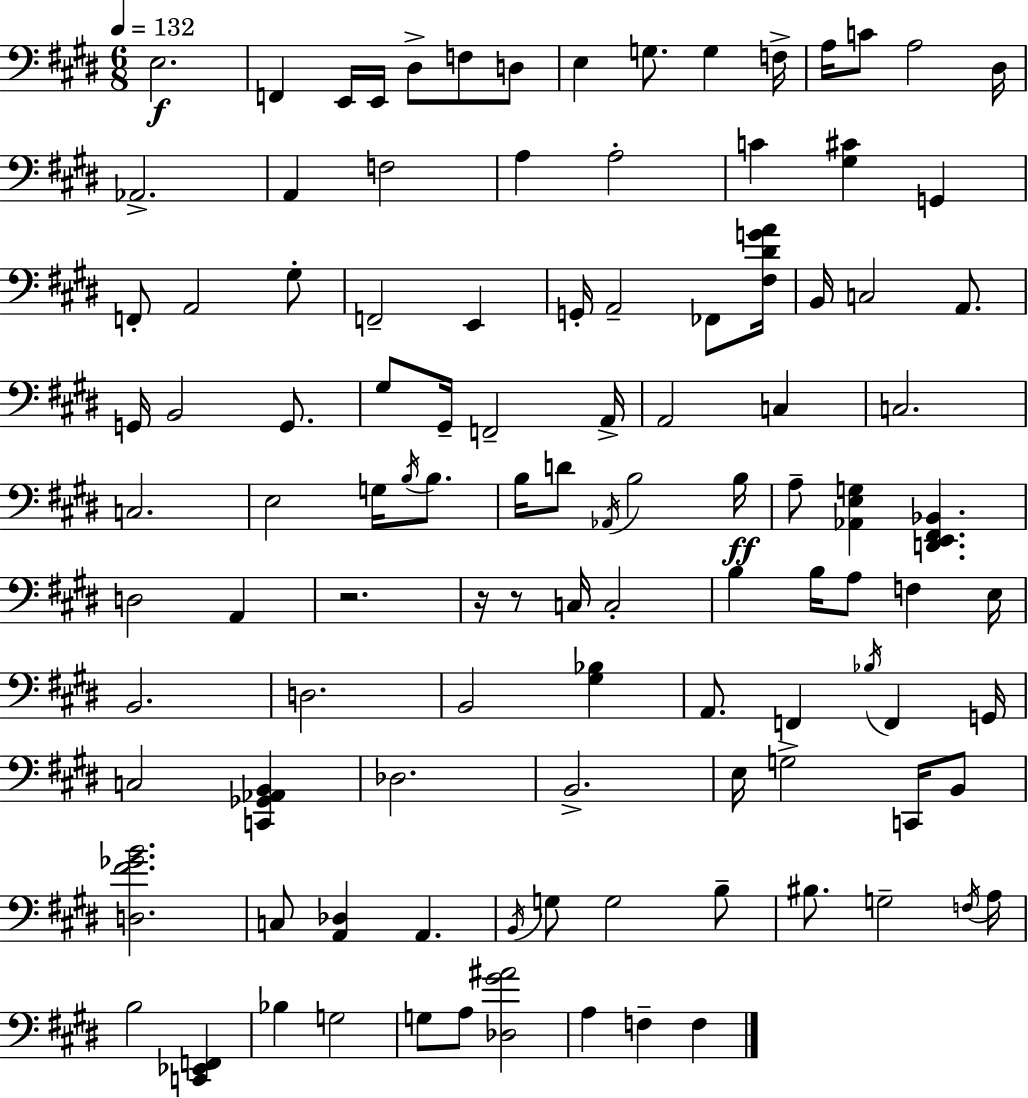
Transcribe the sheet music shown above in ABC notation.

X:1
T:
M:6/8
L:1/8
Q:1/4=132
K:E clef=bass
!f!E,6 | =F,,2 E,,/2 E,,/2 !accent!D, =F, =D, | E,2 =G,3/2 =G,2 !accent!=F,/2 | A,/2 =C A,4 D,/2 |
!accent!_A,,6 | A,,2 =F,4 | A,2 .A,4 | =C2 [G,^C]2 =G,,2 |
.=F,, A,,4 .G, | !tenuto!=F,,4 E,,2 | .=G,,/2 !tenuto!A,,4 _F,, [^F,D=GA]/2 | B,,/2 =C,4 A,,3/2 |
=G,,/2 B,,4 =G,,3/2 | G, !tenuto!G,,/2 !tenuto!=F,,4 !accent!A,,/2 | A,,4 =C,2 | =C,6 |
=C,6 | E,4 =G,/2 {/B,/2} B,3/2 | B,/2 =D {/_A,,/2} B,4 !ff!B,/2 | !tenuto!A, [_A,,E,=G,]2 [=D,,E,,F,,_B,,]3 |
=D,4 A,,2 | z6 | z/2 z =C,/2 .=C,4 | B,2 B,/2 A, =F,2 E,/2 |
B,,6 | =D,6 | B,,4 [G,_B,]2 | A,,3/2 =F,,2 {/_B,/2} =F,,2 =G,,/2 |
=C,4 [=C,,_G,,_A,,B,,]2 | _D,6 | !accent!B,,6 | E,/2 !accent!=G,4 =C,,/2 B,, |
[=D,F_GB]6 | =C, [A,,_D,]2 A,,3 | {/B,,/2} =G, =G,4 !tenuto!B, | ^B,3/2 !tenuto!=G,4 {/=F,/2} A,/2 |
B,4 [=C,,_E,,=F,,]2 | _B,2 =G,4 | =G, A, [_D,^G^A]4 | A,2 !tenuto!=F,2 =F,2 |]